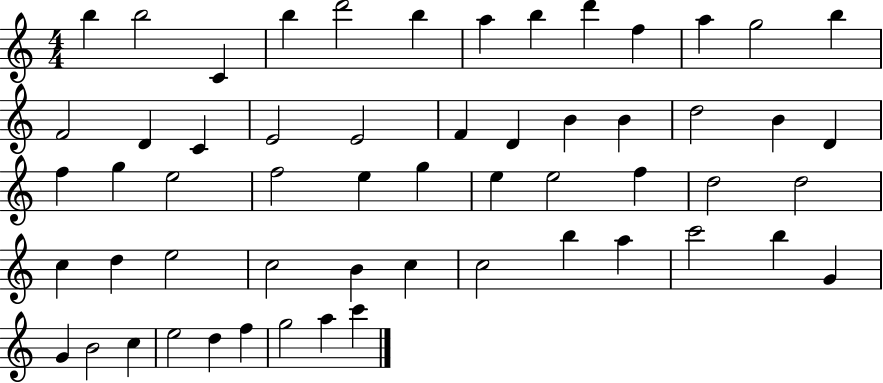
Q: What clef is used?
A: treble